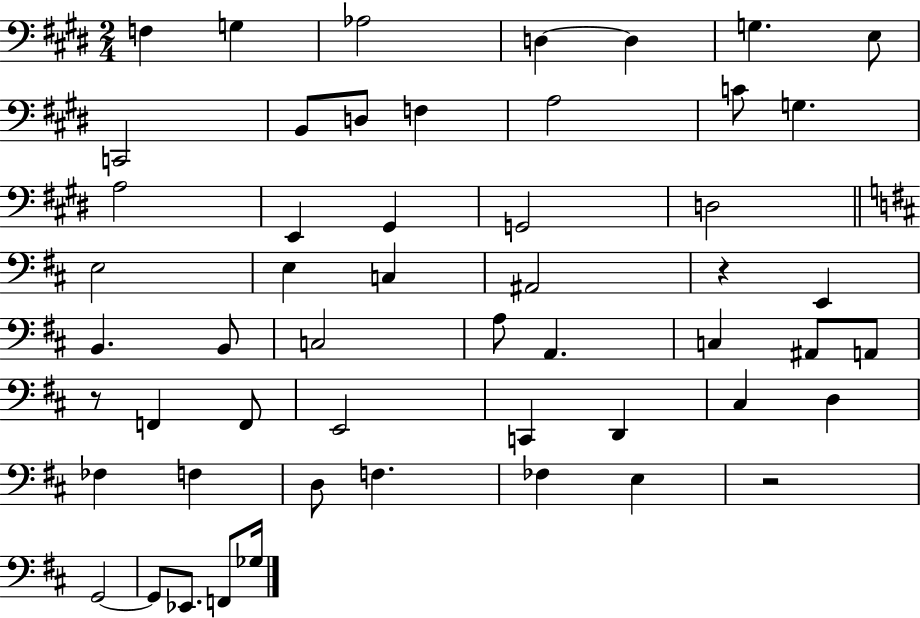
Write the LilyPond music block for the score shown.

{
  \clef bass
  \numericTimeSignature
  \time 2/4
  \key e \major
  f4 g4 | aes2 | d4~ d4 | g4. e8 | \break c,2 | b,8 d8 f4 | a2 | c'8 g4. | \break a2 | e,4 gis,4 | g,2 | d2 | \break \bar "||" \break \key b \minor e2 | e4 c4 | ais,2 | r4 e,4 | \break b,4. b,8 | c2 | a8 a,4. | c4 ais,8 a,8 | \break r8 f,4 f,8 | e,2 | c,4 d,4 | cis4 d4 | \break fes4 f4 | d8 f4. | fes4 e4 | r2 | \break g,2~ | g,8 ees,8. f,8 ges16 | \bar "|."
}